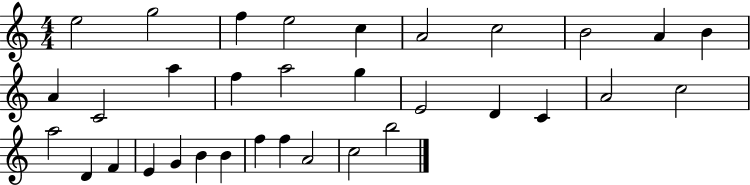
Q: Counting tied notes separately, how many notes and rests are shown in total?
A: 33